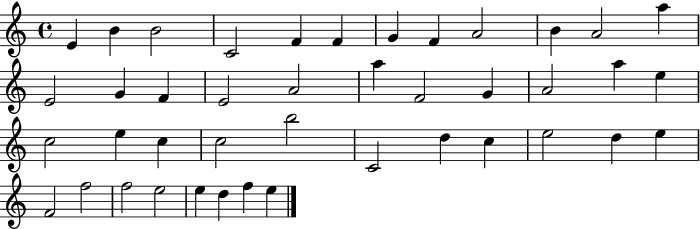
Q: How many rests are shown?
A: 0